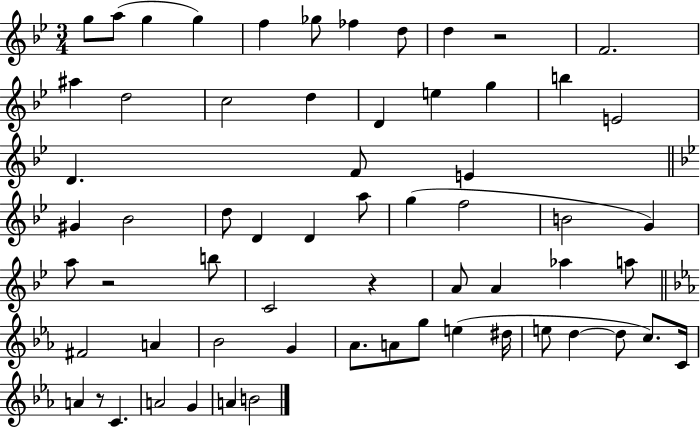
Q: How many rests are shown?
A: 4